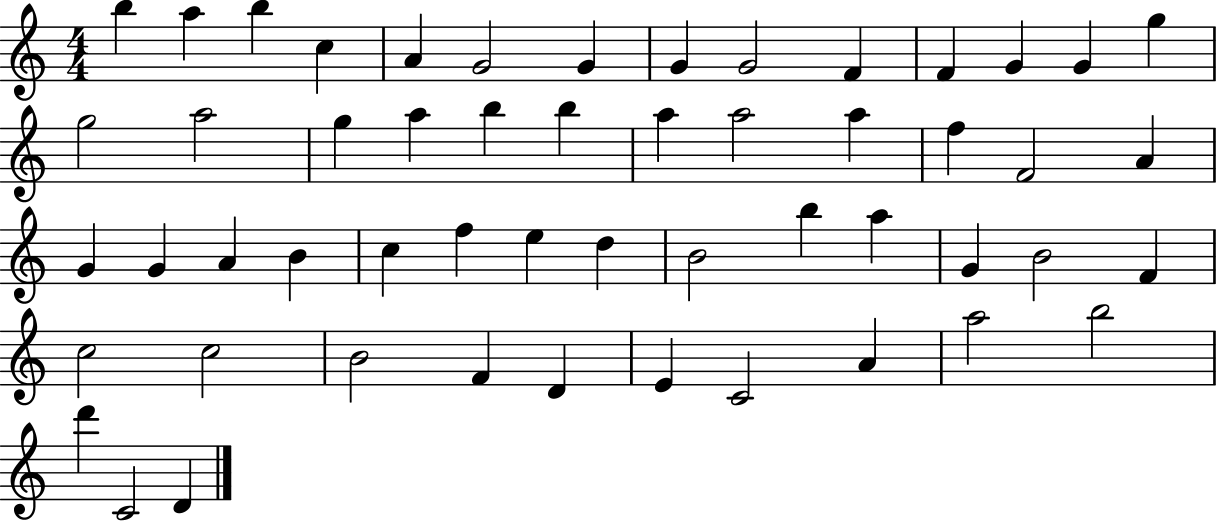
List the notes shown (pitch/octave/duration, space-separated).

B5/q A5/q B5/q C5/q A4/q G4/h G4/q G4/q G4/h F4/q F4/q G4/q G4/q G5/q G5/h A5/h G5/q A5/q B5/q B5/q A5/q A5/h A5/q F5/q F4/h A4/q G4/q G4/q A4/q B4/q C5/q F5/q E5/q D5/q B4/h B5/q A5/q G4/q B4/h F4/q C5/h C5/h B4/h F4/q D4/q E4/q C4/h A4/q A5/h B5/h D6/q C4/h D4/q